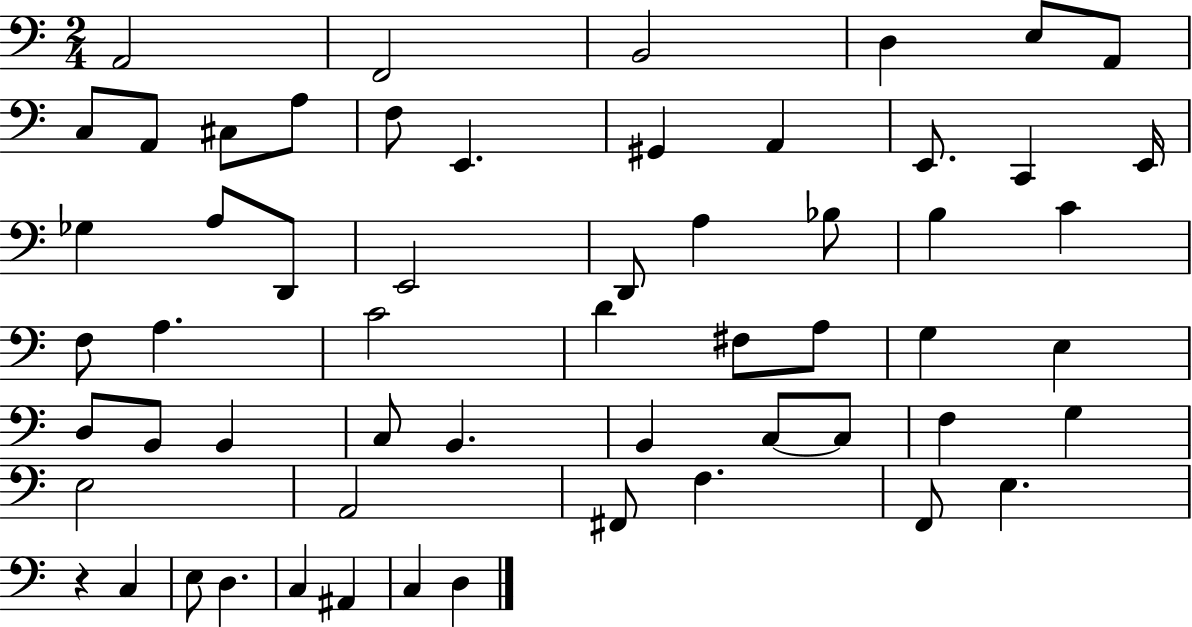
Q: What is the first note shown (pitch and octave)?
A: A2